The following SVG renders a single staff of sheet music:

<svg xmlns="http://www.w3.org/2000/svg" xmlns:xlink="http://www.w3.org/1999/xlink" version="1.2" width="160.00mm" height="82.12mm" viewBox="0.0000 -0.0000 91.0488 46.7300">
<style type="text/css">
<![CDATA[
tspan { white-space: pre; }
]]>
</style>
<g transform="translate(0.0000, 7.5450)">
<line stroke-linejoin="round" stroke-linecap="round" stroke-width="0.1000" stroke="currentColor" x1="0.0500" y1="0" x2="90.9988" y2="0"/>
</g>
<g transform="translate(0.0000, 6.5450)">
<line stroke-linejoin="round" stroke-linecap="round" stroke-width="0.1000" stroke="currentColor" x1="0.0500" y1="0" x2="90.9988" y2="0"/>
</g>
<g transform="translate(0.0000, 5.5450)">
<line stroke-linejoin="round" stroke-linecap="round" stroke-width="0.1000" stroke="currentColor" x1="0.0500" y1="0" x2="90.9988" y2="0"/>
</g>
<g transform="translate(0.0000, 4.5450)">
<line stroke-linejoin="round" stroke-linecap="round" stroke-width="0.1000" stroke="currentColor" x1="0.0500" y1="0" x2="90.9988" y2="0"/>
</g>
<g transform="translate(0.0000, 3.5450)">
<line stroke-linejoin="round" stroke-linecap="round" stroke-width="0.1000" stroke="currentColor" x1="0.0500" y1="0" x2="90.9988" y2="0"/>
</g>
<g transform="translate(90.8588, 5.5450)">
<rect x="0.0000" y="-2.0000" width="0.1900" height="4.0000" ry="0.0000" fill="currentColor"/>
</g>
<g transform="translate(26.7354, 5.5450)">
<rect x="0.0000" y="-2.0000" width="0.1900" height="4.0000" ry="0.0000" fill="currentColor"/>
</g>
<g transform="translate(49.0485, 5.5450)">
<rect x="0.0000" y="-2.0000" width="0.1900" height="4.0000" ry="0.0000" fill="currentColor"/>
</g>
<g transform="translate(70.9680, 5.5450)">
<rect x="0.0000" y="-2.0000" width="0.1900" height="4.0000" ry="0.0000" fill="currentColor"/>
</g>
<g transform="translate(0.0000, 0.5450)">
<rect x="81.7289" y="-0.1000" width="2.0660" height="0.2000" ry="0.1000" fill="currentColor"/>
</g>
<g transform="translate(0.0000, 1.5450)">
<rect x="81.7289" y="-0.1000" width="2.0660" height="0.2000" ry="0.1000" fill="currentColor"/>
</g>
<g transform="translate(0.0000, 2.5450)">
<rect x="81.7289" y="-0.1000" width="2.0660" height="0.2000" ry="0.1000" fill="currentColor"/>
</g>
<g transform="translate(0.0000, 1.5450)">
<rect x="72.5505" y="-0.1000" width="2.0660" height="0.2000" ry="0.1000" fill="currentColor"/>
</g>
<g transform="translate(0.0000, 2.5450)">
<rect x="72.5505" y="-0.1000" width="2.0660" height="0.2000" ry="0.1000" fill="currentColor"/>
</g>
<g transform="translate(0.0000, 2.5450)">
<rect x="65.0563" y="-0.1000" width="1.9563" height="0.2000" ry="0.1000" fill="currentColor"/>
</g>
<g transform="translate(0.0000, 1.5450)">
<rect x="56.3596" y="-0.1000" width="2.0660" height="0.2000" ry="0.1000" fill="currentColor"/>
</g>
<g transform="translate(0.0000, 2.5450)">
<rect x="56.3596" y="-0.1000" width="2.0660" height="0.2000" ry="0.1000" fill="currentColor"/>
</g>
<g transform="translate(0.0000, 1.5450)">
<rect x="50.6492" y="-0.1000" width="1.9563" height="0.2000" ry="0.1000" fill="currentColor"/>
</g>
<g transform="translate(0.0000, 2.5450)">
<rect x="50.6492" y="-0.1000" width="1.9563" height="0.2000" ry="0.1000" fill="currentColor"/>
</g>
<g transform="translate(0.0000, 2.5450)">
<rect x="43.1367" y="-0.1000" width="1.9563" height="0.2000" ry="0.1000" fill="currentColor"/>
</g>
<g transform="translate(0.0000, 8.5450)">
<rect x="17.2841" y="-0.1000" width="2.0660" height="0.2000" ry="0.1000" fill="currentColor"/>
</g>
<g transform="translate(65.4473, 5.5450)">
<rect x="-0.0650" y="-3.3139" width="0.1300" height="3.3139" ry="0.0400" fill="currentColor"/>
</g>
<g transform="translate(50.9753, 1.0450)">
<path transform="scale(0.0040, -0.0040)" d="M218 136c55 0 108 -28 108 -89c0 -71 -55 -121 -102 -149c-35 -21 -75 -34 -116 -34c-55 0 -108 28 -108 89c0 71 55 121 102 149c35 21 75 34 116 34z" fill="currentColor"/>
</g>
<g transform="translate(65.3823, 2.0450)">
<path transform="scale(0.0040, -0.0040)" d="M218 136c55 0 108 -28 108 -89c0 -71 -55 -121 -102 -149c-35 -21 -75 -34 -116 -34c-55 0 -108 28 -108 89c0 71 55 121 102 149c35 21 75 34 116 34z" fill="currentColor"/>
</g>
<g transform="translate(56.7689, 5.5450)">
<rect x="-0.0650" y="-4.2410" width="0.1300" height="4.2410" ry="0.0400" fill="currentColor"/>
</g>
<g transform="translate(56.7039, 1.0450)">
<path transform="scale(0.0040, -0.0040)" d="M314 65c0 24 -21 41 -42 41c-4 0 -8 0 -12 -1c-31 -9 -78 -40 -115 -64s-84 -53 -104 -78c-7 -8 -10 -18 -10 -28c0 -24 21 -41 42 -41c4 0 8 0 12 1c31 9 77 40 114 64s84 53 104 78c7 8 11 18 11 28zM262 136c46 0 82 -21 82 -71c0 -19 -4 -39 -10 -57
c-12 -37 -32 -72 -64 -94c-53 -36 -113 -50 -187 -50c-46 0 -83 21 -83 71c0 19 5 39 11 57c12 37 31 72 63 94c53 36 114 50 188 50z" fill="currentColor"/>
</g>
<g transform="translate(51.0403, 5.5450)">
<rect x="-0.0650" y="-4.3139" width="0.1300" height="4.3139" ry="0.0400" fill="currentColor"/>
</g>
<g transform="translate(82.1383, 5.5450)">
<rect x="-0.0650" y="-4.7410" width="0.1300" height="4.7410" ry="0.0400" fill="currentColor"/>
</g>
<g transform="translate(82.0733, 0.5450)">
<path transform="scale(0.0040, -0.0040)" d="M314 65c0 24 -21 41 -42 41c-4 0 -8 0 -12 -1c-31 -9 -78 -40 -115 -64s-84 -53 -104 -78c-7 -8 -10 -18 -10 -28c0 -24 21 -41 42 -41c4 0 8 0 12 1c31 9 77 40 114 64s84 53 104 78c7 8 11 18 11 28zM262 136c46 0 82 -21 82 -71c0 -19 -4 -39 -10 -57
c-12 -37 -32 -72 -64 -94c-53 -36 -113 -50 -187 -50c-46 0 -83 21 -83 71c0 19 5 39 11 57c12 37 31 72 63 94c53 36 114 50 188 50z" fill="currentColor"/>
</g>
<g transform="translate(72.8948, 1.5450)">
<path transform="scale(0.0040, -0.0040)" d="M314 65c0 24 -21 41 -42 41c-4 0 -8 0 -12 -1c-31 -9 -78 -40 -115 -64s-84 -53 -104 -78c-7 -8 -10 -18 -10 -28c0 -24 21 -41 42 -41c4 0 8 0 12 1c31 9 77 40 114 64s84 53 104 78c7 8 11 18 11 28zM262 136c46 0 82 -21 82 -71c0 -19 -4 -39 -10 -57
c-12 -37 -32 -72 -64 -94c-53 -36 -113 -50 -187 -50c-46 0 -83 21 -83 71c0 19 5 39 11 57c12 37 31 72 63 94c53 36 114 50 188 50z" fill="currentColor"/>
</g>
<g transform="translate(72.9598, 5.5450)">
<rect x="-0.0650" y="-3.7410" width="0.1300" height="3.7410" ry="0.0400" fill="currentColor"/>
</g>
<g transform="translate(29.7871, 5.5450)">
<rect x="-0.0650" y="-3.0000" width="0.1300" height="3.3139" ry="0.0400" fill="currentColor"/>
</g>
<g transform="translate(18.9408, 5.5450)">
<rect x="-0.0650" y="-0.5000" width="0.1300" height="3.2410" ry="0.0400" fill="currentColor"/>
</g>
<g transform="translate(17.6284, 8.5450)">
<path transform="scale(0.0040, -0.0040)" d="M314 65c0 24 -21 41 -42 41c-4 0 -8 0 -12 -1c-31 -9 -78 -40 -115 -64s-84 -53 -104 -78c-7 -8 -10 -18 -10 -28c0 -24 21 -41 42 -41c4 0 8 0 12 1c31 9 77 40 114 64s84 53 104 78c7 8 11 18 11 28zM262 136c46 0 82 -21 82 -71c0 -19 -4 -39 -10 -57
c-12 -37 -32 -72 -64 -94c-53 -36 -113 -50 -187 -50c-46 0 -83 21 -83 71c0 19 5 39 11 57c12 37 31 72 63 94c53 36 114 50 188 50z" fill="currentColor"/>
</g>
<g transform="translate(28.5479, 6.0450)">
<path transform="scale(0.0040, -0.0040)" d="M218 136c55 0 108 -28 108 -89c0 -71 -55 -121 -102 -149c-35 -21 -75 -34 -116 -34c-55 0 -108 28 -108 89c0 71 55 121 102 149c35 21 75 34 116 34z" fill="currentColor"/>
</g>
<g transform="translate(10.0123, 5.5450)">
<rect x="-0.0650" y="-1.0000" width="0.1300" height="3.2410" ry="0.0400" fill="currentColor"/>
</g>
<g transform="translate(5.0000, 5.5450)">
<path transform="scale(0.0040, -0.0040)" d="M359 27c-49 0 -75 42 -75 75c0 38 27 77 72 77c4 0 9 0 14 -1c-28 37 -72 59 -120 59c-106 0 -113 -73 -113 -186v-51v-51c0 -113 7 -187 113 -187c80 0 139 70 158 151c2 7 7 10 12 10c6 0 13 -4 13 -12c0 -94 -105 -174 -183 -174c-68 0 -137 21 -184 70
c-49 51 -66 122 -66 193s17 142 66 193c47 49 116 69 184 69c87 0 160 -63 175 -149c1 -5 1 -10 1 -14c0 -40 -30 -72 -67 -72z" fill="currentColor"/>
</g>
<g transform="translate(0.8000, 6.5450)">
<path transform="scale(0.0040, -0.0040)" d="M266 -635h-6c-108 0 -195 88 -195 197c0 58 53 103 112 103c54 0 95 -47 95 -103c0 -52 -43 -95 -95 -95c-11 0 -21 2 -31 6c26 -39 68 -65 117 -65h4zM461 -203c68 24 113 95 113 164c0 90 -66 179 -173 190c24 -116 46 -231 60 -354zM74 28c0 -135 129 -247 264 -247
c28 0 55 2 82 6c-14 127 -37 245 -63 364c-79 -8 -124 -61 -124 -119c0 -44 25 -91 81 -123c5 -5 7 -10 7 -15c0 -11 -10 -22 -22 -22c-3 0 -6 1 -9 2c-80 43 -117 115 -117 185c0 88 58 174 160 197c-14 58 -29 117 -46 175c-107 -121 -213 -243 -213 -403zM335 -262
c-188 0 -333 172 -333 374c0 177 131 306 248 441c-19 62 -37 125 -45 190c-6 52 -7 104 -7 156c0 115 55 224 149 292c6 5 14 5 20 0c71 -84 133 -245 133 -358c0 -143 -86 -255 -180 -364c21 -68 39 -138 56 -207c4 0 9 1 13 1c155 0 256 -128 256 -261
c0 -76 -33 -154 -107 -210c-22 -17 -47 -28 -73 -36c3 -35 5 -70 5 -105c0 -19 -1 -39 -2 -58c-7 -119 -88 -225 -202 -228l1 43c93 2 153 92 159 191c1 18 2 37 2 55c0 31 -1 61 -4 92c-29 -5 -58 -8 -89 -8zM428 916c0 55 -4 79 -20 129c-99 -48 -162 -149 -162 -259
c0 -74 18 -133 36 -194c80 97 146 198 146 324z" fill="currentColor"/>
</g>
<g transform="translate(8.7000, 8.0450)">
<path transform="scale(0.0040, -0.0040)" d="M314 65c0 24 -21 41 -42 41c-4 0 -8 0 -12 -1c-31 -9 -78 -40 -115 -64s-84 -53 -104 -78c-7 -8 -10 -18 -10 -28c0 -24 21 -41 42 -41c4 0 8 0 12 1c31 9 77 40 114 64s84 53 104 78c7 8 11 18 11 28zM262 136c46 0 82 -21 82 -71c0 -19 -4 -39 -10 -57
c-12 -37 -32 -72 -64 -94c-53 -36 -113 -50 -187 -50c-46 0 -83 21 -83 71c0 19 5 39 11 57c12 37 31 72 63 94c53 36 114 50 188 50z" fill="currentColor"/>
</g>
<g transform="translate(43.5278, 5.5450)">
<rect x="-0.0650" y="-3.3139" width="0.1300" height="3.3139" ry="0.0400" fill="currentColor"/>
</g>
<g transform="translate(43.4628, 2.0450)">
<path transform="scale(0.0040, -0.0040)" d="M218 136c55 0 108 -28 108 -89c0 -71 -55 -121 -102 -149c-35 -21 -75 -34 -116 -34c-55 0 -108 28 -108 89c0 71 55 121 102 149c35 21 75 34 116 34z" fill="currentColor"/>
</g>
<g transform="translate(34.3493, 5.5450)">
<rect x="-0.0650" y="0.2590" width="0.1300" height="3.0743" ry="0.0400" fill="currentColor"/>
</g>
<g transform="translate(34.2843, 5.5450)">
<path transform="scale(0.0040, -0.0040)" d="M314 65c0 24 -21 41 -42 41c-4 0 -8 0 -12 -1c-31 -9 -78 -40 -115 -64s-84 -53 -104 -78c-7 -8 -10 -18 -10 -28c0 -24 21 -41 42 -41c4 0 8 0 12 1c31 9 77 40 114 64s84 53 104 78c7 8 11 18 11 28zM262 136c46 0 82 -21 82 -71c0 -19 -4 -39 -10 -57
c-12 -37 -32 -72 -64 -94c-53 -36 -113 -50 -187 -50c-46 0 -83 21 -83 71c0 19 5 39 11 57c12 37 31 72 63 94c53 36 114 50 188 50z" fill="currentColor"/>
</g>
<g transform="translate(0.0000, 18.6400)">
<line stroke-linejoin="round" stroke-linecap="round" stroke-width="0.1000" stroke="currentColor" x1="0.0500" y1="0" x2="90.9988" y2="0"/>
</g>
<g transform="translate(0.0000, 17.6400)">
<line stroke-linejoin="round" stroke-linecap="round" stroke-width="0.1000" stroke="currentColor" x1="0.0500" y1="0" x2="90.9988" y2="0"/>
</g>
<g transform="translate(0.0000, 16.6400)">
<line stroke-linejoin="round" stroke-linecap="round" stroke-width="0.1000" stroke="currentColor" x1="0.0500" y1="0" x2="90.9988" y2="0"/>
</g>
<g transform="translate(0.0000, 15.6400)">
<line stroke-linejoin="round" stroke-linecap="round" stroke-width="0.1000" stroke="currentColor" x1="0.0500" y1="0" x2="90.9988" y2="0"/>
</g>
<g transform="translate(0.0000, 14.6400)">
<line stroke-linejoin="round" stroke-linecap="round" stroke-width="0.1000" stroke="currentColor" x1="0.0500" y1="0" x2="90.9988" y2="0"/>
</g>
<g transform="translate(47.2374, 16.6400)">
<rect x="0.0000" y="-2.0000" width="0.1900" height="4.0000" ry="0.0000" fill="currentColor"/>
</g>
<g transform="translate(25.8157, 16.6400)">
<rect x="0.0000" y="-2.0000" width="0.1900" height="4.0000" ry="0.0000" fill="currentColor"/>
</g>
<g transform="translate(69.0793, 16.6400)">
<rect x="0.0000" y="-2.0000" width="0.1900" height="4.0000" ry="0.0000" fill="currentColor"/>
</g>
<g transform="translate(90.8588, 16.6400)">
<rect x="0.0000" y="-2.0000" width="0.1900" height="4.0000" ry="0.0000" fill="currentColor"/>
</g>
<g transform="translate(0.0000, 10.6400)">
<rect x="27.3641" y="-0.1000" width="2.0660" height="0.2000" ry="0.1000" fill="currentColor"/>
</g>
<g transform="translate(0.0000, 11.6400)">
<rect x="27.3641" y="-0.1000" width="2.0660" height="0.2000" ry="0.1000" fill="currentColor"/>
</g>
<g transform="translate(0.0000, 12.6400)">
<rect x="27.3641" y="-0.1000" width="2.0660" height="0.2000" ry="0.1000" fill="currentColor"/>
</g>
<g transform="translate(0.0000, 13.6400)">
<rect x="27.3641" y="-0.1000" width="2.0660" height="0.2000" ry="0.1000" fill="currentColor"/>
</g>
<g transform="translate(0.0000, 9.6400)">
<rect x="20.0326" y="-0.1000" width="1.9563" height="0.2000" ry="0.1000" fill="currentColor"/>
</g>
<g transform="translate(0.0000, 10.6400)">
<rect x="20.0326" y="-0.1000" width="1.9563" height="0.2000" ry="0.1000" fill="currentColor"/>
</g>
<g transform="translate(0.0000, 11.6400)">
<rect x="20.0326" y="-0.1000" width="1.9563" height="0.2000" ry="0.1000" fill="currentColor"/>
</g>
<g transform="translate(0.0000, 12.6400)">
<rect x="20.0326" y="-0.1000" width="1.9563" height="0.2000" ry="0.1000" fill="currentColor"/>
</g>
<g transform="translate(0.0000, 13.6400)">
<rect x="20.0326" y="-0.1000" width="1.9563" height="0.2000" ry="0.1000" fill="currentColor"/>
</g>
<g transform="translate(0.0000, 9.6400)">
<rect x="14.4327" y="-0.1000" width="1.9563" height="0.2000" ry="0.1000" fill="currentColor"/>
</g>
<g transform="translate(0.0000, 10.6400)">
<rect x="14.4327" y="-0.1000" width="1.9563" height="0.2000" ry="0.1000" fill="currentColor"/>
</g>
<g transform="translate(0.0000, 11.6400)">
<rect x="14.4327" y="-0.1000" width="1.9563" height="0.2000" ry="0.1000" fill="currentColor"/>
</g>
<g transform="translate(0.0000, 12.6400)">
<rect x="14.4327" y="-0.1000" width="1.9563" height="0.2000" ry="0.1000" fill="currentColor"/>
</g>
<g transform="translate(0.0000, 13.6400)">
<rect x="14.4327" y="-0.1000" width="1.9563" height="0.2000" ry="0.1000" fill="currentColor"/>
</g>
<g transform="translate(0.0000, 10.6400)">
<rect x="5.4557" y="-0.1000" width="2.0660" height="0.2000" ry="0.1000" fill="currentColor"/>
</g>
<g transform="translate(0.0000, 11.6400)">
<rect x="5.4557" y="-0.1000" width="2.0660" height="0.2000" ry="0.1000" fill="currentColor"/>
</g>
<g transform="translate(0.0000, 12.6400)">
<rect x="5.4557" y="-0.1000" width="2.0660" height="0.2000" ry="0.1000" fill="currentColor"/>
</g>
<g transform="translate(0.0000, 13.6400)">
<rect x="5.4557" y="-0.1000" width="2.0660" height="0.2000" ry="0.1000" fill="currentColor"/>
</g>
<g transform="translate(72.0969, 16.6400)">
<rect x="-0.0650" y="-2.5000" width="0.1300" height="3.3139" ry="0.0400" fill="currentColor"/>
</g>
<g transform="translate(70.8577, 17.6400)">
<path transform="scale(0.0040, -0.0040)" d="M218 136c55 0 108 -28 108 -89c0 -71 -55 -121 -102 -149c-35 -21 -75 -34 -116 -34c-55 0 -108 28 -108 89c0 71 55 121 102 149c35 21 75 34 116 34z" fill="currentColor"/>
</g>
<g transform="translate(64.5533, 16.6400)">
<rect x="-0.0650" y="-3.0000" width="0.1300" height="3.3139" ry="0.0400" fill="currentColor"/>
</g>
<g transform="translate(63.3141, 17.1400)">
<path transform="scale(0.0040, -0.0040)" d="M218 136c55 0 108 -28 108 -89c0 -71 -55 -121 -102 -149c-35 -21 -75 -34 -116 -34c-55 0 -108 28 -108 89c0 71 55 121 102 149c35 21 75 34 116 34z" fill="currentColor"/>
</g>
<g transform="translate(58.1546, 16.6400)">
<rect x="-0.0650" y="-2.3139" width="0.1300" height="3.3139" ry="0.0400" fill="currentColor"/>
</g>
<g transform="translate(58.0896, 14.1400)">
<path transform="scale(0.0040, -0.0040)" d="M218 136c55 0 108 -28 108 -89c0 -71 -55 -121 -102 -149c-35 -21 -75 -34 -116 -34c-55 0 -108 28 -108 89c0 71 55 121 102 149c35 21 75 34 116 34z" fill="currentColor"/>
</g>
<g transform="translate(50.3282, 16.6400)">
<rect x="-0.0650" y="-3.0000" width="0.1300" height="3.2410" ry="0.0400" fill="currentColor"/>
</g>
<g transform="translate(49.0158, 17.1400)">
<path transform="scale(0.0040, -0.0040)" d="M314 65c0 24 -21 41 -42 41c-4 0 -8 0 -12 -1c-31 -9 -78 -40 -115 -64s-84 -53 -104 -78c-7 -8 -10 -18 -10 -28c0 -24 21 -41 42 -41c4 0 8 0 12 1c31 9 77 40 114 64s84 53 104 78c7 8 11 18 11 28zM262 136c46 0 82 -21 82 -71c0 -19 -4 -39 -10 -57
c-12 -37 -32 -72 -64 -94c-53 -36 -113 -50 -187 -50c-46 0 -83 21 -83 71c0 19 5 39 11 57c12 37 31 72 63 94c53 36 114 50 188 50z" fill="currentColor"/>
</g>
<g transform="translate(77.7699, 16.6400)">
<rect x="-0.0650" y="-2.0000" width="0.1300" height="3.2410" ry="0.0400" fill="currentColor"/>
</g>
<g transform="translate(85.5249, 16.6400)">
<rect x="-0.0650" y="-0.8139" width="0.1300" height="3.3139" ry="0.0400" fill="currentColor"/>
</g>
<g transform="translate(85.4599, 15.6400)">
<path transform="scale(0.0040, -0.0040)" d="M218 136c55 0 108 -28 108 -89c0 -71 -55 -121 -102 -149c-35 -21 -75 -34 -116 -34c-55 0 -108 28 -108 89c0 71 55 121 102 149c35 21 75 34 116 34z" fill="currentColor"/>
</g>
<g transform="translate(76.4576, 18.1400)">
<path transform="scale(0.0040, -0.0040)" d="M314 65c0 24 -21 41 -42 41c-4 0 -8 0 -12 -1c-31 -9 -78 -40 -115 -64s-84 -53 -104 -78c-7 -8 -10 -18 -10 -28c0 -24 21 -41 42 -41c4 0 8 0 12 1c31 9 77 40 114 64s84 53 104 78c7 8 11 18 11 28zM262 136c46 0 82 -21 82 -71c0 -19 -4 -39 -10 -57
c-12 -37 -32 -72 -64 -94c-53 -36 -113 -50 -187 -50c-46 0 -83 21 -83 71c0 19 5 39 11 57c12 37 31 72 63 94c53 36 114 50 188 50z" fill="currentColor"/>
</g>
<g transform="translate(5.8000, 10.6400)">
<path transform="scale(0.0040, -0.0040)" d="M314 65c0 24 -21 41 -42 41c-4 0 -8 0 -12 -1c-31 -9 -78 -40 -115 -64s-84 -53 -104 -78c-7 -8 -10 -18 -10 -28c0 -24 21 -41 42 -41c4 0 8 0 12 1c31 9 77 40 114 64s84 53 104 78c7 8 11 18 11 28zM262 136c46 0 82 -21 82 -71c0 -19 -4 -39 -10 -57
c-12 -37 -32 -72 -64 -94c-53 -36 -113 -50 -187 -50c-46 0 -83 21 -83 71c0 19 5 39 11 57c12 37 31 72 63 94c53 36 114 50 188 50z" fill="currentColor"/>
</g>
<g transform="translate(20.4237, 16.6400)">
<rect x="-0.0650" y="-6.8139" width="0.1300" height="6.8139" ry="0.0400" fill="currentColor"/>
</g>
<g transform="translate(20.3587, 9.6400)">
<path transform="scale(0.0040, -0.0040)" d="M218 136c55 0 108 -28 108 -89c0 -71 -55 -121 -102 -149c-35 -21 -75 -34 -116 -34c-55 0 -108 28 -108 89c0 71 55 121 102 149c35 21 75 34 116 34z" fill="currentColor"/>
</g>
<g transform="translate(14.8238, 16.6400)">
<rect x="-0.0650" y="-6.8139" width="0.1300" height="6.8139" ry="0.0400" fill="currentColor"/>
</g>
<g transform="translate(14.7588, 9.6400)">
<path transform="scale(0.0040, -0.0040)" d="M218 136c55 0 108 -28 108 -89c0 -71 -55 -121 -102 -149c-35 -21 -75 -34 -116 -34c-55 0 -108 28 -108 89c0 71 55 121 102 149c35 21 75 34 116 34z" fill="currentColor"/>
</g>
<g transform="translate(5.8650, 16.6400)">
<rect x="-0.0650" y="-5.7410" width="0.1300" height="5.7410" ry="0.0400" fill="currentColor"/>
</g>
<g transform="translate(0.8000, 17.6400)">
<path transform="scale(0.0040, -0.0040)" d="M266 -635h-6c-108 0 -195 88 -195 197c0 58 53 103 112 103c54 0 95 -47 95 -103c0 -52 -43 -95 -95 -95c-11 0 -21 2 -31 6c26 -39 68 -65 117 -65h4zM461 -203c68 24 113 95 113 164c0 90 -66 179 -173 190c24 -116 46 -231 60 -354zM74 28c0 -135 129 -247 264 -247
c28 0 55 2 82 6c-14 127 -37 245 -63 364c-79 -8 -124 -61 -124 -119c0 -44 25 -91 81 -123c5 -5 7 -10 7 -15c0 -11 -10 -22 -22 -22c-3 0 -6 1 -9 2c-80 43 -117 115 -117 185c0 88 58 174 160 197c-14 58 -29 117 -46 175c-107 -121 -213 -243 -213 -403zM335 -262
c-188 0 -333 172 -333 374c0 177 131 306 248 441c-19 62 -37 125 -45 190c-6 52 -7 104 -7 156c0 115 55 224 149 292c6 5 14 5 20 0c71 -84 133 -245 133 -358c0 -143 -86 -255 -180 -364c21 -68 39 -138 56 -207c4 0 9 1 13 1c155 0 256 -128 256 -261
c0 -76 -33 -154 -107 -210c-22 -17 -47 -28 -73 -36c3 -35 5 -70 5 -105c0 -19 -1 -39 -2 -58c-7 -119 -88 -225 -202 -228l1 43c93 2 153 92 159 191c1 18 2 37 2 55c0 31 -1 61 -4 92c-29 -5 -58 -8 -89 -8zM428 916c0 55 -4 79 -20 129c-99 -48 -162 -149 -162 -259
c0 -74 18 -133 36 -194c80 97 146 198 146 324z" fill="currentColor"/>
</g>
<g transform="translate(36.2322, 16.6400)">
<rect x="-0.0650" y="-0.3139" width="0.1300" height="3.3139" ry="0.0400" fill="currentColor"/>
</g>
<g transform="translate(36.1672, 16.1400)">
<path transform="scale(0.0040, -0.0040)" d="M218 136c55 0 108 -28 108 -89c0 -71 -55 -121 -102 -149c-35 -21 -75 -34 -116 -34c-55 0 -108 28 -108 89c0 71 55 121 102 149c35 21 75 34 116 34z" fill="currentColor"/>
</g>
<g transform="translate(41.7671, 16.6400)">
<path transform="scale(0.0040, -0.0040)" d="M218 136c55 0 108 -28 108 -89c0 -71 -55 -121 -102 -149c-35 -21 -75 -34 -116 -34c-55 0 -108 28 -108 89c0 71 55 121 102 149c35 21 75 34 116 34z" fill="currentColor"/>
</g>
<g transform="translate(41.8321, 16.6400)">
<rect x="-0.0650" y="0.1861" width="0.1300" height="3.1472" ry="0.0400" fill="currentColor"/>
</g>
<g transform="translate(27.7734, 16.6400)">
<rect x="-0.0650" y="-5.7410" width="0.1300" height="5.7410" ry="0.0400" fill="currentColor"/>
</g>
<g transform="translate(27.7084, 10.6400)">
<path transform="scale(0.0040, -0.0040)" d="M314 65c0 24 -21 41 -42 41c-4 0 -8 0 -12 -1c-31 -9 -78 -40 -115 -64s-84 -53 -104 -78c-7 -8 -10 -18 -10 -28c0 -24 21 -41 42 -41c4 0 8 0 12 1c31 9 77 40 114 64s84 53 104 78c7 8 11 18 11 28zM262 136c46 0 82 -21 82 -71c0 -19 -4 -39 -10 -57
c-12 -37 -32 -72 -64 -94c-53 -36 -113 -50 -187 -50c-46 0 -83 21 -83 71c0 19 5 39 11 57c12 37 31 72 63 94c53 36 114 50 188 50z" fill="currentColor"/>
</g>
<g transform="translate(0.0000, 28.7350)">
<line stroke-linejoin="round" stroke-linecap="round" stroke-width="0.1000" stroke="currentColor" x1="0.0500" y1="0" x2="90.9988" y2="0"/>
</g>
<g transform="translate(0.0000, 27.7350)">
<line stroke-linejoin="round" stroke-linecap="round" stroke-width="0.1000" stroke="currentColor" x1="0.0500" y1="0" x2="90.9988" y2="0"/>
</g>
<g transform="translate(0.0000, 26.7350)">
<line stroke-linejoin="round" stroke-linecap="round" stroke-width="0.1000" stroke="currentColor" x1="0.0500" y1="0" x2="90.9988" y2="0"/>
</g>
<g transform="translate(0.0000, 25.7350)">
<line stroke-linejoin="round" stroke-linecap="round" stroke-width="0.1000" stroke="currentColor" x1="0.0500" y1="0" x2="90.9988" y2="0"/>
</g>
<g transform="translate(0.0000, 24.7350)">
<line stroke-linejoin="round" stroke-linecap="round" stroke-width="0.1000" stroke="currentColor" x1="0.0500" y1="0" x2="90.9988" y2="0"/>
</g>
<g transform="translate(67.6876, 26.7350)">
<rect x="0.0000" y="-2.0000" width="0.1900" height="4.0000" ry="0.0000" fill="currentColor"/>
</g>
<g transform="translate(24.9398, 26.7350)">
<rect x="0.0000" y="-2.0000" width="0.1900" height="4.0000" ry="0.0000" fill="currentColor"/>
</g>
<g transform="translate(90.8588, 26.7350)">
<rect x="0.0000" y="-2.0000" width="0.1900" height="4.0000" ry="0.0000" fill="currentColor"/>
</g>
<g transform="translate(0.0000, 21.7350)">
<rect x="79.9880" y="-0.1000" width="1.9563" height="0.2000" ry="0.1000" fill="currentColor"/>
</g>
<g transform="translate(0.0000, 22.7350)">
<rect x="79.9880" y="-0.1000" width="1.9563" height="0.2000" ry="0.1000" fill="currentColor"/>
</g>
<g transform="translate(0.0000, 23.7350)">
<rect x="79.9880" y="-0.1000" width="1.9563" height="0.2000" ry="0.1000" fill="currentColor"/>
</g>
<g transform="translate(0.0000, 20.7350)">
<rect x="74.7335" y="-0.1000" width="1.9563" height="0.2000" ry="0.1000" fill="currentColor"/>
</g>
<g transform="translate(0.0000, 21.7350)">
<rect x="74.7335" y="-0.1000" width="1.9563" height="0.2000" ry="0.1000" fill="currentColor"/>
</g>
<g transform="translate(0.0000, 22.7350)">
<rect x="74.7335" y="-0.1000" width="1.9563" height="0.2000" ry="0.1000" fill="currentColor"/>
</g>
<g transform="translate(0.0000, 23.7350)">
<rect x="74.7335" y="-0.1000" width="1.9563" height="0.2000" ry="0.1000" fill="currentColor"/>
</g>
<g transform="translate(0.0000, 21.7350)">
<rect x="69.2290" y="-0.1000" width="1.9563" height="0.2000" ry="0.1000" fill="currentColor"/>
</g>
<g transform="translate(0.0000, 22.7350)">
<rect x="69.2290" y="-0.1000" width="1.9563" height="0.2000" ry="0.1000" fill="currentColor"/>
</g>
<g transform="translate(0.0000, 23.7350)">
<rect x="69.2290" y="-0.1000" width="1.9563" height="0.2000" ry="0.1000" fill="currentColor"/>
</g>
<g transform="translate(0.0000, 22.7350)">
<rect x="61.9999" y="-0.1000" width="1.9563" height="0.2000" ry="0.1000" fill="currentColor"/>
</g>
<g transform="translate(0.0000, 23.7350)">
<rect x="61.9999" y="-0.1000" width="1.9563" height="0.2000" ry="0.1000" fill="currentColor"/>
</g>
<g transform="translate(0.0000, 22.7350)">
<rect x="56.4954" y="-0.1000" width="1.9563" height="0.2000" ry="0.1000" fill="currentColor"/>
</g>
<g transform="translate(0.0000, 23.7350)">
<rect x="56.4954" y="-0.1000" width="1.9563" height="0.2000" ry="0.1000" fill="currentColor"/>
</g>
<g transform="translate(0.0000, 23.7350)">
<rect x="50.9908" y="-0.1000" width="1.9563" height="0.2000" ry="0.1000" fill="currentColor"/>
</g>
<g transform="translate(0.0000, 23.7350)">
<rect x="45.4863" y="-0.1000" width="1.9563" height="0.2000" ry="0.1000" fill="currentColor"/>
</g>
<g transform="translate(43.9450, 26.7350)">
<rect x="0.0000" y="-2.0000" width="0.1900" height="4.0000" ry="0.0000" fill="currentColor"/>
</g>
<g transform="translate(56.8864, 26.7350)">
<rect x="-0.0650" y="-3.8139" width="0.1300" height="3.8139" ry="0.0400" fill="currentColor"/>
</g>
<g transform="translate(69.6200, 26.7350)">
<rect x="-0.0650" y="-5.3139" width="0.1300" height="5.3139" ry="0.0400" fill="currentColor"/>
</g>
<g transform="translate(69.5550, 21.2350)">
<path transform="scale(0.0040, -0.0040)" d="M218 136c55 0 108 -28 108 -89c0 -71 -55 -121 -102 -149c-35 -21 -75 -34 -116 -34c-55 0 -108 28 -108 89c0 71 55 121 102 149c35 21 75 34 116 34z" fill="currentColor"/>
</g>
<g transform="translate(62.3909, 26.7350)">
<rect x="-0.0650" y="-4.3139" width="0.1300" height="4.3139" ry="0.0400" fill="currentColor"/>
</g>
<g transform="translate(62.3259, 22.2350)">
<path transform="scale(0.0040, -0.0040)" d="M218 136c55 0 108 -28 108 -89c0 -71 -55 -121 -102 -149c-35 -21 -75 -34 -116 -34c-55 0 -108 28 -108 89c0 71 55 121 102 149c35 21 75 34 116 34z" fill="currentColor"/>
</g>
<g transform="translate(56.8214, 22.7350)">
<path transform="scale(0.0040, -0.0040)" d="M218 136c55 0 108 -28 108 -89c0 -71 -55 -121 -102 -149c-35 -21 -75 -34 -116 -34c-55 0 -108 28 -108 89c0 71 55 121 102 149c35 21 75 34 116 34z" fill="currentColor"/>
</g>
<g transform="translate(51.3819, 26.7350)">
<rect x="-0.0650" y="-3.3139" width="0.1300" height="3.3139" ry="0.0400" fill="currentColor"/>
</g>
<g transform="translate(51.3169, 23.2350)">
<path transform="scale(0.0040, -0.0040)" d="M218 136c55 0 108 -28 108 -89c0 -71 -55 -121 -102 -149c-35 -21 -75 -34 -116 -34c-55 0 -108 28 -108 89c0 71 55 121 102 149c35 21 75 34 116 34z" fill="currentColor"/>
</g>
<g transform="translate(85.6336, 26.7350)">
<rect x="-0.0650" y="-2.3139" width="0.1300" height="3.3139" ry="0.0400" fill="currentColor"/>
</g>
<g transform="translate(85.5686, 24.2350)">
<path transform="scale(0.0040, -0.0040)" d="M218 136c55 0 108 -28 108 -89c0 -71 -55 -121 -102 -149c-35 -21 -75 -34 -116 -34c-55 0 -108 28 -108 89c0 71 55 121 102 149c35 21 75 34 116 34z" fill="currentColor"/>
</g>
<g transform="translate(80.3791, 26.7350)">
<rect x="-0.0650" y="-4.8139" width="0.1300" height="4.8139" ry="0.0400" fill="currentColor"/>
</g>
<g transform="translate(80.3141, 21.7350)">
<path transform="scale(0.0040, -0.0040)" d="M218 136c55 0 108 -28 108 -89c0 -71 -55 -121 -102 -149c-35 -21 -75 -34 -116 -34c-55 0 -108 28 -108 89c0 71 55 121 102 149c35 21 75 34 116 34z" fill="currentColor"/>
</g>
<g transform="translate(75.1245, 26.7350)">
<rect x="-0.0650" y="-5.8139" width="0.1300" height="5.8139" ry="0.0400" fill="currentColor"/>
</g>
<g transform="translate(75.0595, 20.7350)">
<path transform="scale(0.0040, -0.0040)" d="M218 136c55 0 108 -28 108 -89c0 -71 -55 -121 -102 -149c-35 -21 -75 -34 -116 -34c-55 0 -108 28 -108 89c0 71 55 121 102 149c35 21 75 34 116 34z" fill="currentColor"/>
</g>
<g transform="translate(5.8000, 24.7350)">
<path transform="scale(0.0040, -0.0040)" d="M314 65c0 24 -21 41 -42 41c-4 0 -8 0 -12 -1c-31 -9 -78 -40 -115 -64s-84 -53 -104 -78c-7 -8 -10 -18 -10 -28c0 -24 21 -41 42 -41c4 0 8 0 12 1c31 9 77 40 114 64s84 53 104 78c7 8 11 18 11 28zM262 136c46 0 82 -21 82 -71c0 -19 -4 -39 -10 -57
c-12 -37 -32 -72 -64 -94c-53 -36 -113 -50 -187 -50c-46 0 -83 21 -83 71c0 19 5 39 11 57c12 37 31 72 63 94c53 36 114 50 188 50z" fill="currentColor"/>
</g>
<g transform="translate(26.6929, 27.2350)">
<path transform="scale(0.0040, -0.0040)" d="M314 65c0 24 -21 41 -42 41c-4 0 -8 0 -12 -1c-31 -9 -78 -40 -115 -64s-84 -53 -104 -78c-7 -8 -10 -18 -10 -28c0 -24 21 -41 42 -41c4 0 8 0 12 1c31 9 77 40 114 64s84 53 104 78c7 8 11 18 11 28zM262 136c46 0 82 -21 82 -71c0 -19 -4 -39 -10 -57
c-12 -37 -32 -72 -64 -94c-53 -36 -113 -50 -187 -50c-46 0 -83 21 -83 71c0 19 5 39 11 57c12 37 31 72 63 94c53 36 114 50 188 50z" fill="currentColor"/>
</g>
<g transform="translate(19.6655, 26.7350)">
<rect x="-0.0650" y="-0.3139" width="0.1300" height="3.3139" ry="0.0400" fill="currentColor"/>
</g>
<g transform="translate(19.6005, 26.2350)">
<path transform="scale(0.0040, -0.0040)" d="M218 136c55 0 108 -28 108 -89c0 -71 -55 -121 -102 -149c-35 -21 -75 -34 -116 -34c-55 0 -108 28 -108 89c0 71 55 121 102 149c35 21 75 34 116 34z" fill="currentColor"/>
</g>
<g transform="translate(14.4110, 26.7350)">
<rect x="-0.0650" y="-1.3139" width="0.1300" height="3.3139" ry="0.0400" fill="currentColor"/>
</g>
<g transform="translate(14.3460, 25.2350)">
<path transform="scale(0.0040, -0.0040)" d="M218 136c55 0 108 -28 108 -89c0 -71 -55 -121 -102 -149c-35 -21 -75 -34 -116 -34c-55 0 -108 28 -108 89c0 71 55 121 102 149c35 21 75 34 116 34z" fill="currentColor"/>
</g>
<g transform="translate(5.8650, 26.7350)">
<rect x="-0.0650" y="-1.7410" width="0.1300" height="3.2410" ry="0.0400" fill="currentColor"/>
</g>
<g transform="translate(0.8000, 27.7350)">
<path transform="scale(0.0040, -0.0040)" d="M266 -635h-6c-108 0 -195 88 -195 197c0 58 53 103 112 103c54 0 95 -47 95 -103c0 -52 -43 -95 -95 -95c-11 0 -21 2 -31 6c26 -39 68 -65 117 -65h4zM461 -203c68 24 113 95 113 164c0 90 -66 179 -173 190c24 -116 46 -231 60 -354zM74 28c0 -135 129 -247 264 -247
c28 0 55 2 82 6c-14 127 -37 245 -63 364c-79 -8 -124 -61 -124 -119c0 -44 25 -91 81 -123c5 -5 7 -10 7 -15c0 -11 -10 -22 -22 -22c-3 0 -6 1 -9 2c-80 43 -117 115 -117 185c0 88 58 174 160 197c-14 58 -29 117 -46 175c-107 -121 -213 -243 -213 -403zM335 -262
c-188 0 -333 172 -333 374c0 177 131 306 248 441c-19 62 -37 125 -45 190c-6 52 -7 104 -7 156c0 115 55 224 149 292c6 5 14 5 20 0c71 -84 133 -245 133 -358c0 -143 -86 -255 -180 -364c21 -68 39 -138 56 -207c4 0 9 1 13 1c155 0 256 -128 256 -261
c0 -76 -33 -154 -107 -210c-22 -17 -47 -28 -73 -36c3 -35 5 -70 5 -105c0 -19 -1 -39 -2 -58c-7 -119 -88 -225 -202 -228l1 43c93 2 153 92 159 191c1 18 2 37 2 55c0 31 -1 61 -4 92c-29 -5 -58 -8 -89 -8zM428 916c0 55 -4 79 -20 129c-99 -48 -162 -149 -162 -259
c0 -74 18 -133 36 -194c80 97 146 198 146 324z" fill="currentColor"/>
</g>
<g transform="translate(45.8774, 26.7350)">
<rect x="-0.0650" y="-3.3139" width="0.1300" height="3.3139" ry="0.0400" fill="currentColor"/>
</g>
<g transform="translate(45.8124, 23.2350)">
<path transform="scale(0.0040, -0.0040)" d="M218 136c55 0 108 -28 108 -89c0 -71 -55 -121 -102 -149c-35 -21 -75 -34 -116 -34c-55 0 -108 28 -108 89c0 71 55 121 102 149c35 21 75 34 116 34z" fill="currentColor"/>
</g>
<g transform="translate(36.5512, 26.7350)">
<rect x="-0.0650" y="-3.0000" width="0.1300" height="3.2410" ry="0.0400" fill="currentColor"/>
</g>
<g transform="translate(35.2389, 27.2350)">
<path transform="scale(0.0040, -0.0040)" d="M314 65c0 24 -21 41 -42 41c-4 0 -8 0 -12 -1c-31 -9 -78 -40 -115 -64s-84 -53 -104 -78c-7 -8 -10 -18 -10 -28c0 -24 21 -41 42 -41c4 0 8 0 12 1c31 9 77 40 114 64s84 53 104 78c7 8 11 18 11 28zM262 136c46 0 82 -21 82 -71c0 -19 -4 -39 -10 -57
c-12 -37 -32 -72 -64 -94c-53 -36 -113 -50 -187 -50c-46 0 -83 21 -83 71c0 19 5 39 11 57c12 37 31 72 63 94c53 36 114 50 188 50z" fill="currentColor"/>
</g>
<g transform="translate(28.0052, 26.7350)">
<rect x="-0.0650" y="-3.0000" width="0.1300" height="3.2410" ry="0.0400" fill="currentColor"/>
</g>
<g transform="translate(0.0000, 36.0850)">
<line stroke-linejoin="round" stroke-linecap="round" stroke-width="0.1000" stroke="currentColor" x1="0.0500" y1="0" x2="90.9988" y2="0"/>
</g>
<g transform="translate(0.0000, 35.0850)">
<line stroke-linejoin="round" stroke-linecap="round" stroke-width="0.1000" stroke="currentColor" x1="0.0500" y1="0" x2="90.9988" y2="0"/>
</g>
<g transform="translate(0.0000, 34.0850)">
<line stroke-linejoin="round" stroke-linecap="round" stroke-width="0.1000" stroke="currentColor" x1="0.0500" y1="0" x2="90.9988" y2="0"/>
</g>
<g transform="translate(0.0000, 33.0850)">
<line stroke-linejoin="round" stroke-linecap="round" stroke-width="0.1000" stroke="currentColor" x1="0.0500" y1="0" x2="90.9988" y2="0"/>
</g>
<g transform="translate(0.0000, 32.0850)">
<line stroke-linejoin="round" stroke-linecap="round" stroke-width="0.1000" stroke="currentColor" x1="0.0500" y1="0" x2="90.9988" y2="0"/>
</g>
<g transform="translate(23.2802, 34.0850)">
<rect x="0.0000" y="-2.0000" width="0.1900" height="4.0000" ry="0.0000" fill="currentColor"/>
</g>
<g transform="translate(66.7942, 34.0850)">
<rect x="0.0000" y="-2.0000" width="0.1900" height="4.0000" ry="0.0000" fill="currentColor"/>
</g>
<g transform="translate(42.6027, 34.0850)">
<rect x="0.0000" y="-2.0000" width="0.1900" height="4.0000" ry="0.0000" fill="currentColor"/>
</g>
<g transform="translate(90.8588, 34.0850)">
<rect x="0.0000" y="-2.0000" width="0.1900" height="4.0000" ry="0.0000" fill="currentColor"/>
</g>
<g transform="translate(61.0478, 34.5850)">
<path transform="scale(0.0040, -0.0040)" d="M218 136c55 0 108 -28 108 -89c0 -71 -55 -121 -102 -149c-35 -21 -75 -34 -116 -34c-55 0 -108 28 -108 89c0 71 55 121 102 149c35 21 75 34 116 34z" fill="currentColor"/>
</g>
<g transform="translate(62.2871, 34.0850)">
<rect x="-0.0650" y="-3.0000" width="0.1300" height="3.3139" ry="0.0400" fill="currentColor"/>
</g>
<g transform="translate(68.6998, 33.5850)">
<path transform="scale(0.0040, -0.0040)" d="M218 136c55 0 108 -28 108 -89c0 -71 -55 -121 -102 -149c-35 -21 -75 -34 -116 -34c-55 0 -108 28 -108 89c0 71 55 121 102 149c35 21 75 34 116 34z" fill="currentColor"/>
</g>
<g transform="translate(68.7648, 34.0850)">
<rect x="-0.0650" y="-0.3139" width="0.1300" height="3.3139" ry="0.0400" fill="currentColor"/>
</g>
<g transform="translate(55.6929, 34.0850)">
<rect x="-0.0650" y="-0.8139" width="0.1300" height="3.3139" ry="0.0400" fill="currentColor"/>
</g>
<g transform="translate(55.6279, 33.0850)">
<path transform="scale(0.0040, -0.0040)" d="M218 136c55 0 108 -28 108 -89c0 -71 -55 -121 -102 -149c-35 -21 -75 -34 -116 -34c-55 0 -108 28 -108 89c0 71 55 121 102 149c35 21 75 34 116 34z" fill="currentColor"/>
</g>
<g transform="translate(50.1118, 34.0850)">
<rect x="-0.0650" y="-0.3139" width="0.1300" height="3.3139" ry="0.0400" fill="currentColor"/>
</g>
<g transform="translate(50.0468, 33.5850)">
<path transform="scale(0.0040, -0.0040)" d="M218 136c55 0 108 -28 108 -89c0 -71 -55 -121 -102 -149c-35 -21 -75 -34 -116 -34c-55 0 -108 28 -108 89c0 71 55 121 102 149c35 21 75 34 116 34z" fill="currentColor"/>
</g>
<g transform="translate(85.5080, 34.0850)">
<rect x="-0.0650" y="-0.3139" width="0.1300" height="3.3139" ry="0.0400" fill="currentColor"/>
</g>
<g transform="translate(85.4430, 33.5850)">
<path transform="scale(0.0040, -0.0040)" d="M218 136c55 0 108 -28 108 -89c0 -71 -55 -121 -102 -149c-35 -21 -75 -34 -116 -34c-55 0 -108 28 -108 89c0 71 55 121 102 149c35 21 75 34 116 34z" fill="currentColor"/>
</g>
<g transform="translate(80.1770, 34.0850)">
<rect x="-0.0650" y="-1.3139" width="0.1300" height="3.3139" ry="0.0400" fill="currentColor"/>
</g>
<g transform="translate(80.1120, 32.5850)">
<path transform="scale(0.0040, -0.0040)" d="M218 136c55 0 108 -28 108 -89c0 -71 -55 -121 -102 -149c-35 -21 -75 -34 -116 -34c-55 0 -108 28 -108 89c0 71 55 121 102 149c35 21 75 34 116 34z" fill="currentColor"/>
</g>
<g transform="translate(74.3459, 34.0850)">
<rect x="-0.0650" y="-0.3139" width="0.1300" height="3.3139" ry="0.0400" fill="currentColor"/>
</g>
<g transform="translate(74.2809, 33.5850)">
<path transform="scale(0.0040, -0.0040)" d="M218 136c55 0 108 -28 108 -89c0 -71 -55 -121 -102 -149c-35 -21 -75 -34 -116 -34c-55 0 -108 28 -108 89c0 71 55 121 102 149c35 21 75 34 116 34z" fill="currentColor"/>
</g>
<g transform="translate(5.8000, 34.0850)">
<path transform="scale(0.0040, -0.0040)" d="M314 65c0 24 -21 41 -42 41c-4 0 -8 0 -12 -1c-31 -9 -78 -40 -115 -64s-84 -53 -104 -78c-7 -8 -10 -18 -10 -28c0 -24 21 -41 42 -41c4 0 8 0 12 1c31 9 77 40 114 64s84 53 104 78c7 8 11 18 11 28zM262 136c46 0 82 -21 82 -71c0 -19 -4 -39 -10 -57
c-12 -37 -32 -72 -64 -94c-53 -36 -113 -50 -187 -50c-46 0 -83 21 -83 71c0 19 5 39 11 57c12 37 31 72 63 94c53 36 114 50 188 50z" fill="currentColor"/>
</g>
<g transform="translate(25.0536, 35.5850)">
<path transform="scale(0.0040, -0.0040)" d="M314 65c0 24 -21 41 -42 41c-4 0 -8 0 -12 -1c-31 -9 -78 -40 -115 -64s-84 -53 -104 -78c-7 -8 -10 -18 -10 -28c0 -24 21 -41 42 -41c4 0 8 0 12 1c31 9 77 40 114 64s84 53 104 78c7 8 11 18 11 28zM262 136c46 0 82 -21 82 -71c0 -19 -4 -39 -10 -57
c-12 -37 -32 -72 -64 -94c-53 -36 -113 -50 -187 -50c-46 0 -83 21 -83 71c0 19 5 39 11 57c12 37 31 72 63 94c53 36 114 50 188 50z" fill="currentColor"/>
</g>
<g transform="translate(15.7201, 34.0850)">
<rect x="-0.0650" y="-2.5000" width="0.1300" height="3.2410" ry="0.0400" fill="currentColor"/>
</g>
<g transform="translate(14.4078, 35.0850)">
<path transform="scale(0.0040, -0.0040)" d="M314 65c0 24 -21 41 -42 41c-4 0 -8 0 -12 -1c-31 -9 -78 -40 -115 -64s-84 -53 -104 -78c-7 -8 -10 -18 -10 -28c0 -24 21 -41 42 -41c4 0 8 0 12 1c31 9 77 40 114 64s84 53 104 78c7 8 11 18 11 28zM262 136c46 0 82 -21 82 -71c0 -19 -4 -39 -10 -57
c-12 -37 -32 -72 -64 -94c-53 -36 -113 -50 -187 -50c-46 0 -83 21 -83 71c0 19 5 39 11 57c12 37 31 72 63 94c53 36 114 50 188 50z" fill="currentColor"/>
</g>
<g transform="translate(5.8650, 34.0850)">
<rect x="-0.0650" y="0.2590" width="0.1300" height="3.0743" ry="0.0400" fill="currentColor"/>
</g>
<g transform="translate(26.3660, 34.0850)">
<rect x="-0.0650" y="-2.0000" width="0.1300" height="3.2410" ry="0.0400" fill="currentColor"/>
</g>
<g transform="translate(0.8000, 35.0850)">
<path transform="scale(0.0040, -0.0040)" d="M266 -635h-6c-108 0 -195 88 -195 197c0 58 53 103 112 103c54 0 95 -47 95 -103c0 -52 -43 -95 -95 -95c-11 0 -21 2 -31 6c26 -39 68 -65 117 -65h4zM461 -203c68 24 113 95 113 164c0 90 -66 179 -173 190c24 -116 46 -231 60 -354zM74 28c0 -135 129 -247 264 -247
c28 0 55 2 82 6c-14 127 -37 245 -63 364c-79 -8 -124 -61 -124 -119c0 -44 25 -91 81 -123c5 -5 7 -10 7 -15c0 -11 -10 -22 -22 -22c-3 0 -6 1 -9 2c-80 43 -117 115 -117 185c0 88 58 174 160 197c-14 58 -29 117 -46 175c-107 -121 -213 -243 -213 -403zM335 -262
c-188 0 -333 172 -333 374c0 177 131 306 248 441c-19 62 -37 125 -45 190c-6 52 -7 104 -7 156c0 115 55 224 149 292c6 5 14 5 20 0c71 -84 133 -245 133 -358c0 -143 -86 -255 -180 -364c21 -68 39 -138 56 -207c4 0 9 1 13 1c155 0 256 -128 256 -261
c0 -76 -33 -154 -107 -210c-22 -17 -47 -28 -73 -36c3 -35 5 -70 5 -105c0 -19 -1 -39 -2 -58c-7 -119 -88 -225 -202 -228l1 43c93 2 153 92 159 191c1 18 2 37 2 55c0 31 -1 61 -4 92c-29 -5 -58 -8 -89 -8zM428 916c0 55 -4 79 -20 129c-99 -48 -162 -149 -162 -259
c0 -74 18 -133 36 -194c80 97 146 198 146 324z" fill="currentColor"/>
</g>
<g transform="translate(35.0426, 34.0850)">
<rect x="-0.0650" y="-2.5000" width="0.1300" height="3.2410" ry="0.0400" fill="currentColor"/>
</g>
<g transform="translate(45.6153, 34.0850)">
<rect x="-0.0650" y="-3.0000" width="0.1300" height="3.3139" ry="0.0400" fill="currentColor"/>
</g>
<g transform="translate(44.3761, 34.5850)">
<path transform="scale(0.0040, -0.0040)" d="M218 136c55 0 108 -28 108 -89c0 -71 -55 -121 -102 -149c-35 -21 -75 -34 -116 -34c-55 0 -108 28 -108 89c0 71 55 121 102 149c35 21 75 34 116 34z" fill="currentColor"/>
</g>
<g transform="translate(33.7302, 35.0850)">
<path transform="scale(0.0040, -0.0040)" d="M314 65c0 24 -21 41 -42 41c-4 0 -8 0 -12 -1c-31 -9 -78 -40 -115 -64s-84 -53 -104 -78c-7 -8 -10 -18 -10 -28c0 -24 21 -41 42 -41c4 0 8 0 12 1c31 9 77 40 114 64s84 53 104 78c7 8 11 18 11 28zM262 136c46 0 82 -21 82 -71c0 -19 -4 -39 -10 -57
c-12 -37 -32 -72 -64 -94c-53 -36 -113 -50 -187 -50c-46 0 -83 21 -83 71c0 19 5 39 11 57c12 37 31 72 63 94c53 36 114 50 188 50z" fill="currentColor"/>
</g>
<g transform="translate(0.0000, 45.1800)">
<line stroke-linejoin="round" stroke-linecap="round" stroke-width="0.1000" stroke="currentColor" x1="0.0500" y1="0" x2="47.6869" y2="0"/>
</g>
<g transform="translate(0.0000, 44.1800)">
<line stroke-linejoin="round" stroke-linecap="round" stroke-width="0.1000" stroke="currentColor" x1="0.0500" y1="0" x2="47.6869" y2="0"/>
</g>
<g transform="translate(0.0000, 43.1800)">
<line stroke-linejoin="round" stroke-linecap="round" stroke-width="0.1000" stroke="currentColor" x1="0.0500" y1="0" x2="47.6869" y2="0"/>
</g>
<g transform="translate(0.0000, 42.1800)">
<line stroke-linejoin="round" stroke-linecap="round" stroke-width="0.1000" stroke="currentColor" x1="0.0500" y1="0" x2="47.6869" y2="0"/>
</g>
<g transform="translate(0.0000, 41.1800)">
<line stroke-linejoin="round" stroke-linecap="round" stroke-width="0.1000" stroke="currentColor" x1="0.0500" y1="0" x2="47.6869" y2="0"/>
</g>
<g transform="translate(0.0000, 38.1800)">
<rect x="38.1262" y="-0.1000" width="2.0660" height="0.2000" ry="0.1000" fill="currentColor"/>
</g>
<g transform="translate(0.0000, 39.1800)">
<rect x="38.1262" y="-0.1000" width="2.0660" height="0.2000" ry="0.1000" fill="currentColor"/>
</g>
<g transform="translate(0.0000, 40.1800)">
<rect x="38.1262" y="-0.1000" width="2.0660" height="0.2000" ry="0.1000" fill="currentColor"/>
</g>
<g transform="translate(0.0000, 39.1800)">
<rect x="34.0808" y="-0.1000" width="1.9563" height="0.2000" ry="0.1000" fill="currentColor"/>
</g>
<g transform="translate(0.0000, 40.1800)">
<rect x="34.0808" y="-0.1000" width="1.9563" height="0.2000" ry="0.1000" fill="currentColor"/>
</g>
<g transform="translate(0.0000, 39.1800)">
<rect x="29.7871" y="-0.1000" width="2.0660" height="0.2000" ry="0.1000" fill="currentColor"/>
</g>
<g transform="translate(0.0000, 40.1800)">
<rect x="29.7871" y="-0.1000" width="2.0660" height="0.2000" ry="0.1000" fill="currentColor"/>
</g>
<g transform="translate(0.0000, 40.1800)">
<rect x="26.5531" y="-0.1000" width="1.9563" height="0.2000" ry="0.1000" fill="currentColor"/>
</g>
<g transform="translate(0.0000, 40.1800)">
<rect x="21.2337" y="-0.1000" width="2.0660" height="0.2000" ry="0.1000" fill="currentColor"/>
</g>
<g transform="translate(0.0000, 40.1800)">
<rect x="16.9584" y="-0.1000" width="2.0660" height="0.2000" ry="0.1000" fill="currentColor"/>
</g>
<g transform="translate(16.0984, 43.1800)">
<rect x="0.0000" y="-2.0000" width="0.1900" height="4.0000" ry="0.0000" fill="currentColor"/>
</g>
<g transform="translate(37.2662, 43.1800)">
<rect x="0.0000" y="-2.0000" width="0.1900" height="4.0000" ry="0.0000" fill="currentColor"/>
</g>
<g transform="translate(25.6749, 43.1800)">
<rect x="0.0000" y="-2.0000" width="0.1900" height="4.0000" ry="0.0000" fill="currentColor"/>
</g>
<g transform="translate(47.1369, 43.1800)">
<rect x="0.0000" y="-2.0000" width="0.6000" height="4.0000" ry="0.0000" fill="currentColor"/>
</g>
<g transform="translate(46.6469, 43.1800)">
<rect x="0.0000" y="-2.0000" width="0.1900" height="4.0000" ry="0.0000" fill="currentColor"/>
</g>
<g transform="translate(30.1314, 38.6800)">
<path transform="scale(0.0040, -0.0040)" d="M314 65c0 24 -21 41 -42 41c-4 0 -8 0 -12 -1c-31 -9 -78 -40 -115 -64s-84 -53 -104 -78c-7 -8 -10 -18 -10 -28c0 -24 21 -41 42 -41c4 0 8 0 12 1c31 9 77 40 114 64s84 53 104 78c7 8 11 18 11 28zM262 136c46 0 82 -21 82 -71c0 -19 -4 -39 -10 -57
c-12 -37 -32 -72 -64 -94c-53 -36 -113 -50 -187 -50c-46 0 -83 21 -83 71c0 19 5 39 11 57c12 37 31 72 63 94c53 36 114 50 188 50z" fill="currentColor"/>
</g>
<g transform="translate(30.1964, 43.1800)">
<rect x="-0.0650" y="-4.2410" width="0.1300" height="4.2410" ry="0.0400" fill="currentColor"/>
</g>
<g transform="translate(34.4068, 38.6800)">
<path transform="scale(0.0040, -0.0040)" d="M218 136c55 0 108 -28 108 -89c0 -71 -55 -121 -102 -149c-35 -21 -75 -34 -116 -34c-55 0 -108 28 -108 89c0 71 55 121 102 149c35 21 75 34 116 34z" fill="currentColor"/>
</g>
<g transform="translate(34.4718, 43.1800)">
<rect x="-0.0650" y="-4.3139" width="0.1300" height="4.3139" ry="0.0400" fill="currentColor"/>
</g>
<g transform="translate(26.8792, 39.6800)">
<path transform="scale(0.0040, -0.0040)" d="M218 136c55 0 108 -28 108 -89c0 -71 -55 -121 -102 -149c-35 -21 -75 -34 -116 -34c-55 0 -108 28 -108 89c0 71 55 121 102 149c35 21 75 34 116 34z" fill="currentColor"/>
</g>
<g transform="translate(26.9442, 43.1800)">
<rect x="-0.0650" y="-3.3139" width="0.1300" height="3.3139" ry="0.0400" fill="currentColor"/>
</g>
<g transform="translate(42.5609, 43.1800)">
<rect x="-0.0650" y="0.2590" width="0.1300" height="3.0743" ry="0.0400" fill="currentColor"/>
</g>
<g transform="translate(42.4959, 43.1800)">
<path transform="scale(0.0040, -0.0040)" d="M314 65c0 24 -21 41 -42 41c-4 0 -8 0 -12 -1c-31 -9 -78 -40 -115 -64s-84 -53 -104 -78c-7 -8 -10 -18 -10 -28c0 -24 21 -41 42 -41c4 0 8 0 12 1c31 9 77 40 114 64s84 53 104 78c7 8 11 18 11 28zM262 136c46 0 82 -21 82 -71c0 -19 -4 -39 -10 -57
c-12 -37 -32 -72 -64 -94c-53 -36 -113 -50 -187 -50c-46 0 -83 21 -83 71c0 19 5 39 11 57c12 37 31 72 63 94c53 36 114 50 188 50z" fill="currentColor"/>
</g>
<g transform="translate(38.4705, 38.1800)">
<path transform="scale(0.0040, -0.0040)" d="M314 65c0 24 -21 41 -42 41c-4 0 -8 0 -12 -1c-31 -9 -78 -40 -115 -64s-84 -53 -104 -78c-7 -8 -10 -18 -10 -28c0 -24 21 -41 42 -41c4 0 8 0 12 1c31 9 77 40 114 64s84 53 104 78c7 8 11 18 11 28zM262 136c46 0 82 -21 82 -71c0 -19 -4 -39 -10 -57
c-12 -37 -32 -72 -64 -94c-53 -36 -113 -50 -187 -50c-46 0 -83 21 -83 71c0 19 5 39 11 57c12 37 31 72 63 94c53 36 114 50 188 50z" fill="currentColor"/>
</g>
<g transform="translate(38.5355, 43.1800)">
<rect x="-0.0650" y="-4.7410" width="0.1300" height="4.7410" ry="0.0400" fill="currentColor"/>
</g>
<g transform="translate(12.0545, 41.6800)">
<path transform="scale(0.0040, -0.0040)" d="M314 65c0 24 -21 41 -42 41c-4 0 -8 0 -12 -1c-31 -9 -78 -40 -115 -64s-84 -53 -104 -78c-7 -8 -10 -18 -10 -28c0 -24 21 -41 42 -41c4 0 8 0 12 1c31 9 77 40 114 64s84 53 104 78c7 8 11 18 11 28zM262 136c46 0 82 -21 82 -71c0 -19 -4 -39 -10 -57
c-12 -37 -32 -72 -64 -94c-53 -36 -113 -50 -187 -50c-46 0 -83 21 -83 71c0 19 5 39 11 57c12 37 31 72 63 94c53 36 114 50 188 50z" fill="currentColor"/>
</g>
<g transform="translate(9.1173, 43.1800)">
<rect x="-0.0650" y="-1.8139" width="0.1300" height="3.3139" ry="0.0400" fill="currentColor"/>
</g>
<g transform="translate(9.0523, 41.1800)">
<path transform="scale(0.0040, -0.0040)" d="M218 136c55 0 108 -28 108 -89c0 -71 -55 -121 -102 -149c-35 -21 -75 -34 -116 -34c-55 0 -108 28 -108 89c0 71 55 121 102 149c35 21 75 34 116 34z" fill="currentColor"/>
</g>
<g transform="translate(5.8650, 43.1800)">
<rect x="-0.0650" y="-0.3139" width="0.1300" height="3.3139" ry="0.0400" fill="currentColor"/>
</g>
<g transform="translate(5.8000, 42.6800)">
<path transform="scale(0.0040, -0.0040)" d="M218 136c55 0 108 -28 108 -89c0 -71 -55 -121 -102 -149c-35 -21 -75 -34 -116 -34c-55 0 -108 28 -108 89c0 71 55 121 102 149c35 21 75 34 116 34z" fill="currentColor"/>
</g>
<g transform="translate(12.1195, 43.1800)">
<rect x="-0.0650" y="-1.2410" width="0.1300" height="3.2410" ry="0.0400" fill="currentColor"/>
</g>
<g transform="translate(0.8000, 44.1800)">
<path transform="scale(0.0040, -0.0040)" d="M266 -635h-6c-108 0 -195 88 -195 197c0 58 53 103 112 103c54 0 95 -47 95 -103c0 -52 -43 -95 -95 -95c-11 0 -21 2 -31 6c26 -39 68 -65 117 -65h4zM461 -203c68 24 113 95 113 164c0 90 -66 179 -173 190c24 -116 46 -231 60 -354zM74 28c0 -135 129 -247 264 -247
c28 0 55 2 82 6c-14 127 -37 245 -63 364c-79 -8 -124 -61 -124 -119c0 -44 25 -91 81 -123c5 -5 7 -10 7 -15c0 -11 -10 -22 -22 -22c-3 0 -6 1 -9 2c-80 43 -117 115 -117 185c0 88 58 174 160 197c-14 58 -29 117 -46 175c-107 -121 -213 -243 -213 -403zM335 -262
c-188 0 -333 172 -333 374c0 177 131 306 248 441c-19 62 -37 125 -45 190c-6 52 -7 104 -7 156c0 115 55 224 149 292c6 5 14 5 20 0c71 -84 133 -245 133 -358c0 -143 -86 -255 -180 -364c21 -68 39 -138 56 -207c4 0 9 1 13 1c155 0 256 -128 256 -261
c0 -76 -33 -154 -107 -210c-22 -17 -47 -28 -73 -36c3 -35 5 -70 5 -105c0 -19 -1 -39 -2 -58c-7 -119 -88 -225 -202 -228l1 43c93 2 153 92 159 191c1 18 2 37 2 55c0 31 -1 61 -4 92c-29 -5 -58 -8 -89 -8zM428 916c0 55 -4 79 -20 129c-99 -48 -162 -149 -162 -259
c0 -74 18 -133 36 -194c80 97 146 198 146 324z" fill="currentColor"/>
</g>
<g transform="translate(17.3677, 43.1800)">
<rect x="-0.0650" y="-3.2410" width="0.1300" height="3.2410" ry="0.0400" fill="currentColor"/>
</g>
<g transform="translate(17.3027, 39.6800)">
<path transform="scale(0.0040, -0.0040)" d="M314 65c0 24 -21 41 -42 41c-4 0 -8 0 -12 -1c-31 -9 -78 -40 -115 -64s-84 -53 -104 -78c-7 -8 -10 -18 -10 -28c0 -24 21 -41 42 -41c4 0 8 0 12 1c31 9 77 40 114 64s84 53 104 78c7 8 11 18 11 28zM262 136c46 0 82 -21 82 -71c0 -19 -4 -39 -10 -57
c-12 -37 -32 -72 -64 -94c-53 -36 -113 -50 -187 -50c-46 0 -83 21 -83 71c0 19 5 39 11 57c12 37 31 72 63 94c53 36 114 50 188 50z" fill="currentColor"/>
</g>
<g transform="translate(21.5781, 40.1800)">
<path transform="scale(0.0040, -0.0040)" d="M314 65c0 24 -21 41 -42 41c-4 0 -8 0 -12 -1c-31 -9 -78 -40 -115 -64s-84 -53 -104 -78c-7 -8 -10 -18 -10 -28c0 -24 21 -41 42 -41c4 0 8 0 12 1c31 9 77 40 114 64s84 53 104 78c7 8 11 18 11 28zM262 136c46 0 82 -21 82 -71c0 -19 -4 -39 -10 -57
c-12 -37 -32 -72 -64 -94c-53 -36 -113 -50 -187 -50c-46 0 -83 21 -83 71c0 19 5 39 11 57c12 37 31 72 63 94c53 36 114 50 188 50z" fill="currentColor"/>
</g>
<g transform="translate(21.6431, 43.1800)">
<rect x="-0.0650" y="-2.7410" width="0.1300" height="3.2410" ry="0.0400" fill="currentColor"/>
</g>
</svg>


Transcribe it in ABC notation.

X:1
T:
M:C
L:1/8
K:C
D4 C4 | A2 B4 b2 | d'2 d'4 b2 | c'4 e'4 |
g'4 b'2 b'2 | g'4 c2 B2 | A4 g2 A2 | G2 F4 d2 |
f4 e2 c2 | A4 A4 | b2 b2 c'2 d'2 | f'2 g'2 e'2 g2 |
B4 G4 | F4 G4 | A2 c2 d2 A2 | c2 c2 e2 c2 |
c2 f2 e4 | b4 a4 | b2 d'4 d'2 | e'4 B4 |]